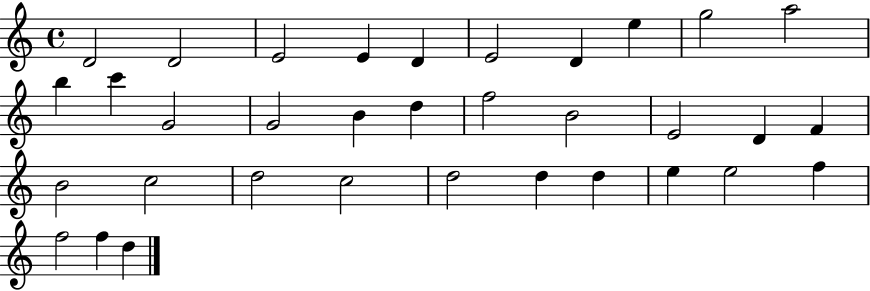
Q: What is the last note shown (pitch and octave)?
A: D5